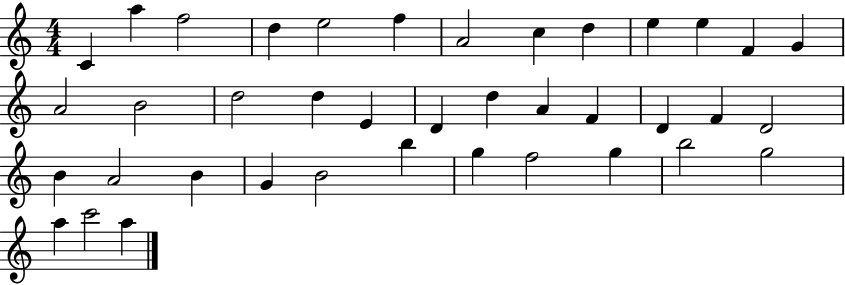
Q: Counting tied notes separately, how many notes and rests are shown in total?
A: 39